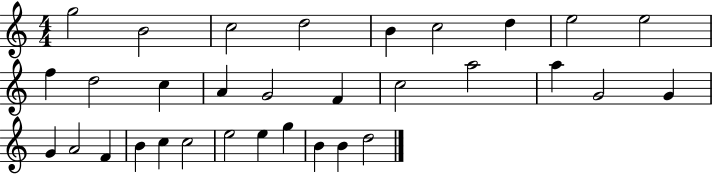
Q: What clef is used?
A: treble